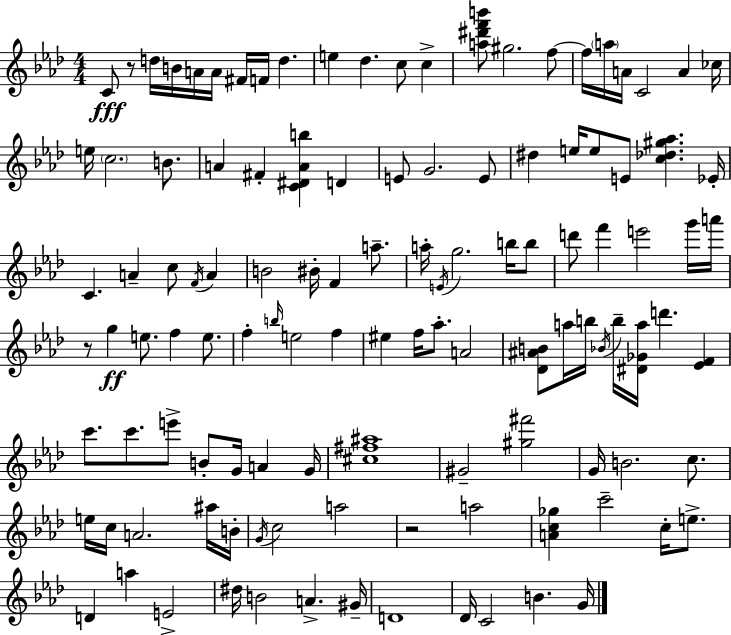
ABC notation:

X:1
T:
M:4/4
L:1/8
K:Ab
!fff!C z =d/2 =B/2 =A/2 =A/2 ^F/2 =F/2 =d3 | =e2 d3 c !accent!c2 | [=a^d'f'=b'] ^g6 f- | f/2 =a/2 =A/2 C4 =A2 _c/2 |
=e/2 c6 =B3/2 | =A2 .^F2 [C^D=A=b]2 =D2 | =E G6 =E | ^d2 =e/2 =e =E [c_d^ga]3 ._E/2 |
C3 !tenuto!=A2 c {/F/2} =A2 | =B4 .^B/2 F2 !tenuto!=a3/2 | .=a/2 {/=E/2} g6 =b/2 =b | =d' f'2 =e'4 g'/2 =a'/2 |
z !ff!g2 =e3/2 f2 =e3/2 | .f2 {=b/2} =e4 f2 | ^e2 f/2 .a3/2 =A4 | [D^A=B] =a/2 =b/2 {/_B/2} !tenuto!=b/2 [^D_G=a]/2 =d'3 [EF]2 |
c'3/2 c'3/2 !accent!=e' .=B G/2 =A2 G/2 | [^c^f^a]8 | !tenuto!^G4 [^g^f']4 | G/2 =B6 c3/2 |
=e/2 c/2 =A6 ^a/2 .=B/2 | {/G/2} c4 =a4 | z4 =a4 | [=Ac_g]2 !tenuto!c'4 .c/2 !accent!=e3/2 |
=D2 =a2 !accent!=E4 | ^d/2 =B4 !accent!=A3 !tenuto!^G/2 | =D8 | D/2 C4 =B3 G/2 |]